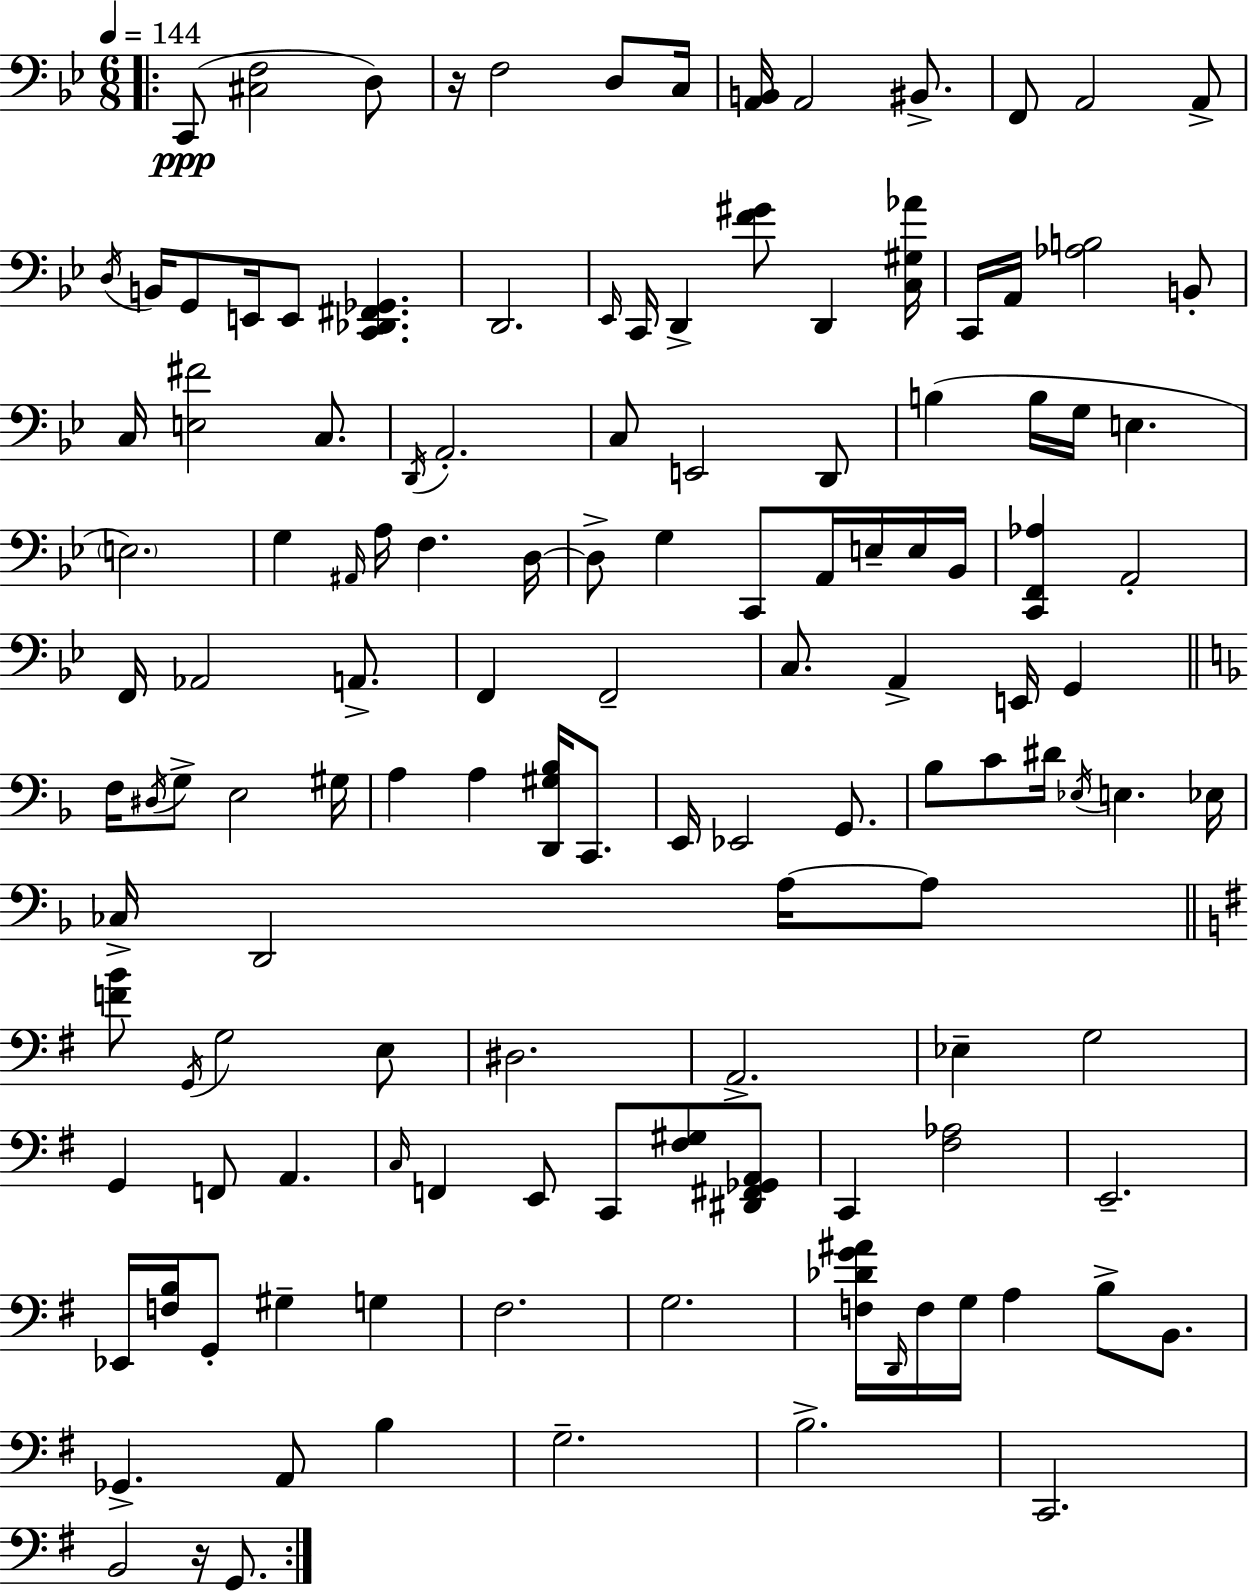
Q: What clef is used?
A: bass